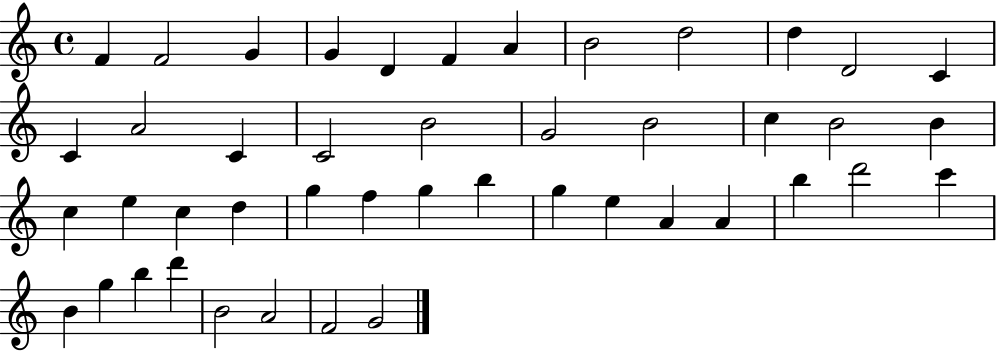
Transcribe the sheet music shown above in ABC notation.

X:1
T:
M:C
L:1/8
K:C
F2 F4 G2 | G2 D2 F2 A2 | B4 d4 | d2 D4 C2 |
C2 A4 C2 | C4 B4 | G4 B4 | c2 B4 B2 |
c2 e2 c2 d2 | g2 f2 g2 b2 | g2 e2 A2 A2 | b2 d'4 c'2 |
B2 g2 b2 d'2 | B4 A4 | F4 G4 |]